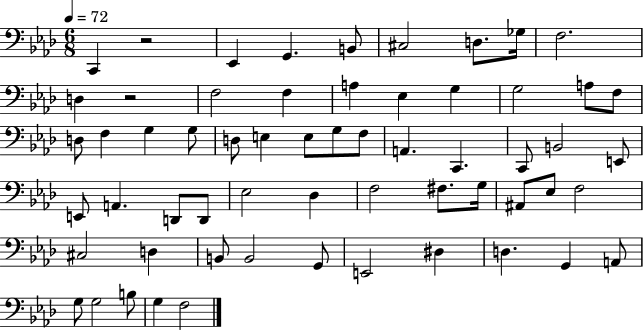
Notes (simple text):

C2/q R/h Eb2/q G2/q. B2/e C#3/h D3/e. Gb3/s F3/h. D3/q R/h F3/h F3/q A3/q Eb3/q G3/q G3/h A3/e F3/e D3/e F3/q G3/q G3/e D3/e E3/q E3/e G3/e F3/e A2/q. C2/q. C2/e B2/h E2/e E2/e A2/q. D2/e D2/e Eb3/h Db3/q F3/h F#3/e. G3/s A#2/e Eb3/e F3/h C#3/h D3/q B2/e B2/h G2/e E2/h D#3/q D3/q. G2/q A2/e G3/e G3/h B3/e G3/q F3/h